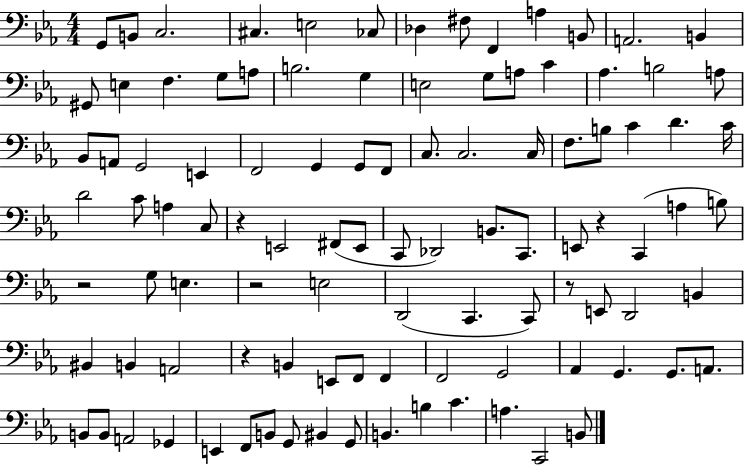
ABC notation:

X:1
T:
M:4/4
L:1/8
K:Eb clef=bass
G,, =B,, C,6 | ^C,3 =E,4 _C, | _D,2 ^F, =F,,2 =A,2 =B,, | =A,,6 =B,,2 |
^G,, =E,2 F,3 =G, =A, | =B,6 G,2 | =E,4 G, =A, C2 | A,3 =B,4 =A, |
B,, =A,, G,,4 =E,,2 | F,,4 G,,2 G,, F,, | C,3/2 C,6 C,/2 | F,3/2 =B, C2 D3 C/2 |
D4 C =A,2 C, | z2 =E,,4 (^F,, =E,, | C,, _D,,4) =B,,3/2 C,,3/2 | =E,, z2 (C,,2 =A,2 =B,) |
z4 G, =E,3 | z4 =E,4 | (D,,4 C,,3 C,,) | z =E,, D,,4 =B,,2 |
^B,,2 =B,,2 =A,,4 | z2 =B,,2 =E,, F,, F,,2 | F,,4 G,,4 | A,,2 G,,3 G,,3/2 =A,,3/2 |
=B,, =B,, =A,,4 _G,,2 | =E,,2 F,, =B,, G,, ^B,,2 G,, | =B,,3 =B,2 C3 | =A,3 C,,4 =B,, |]